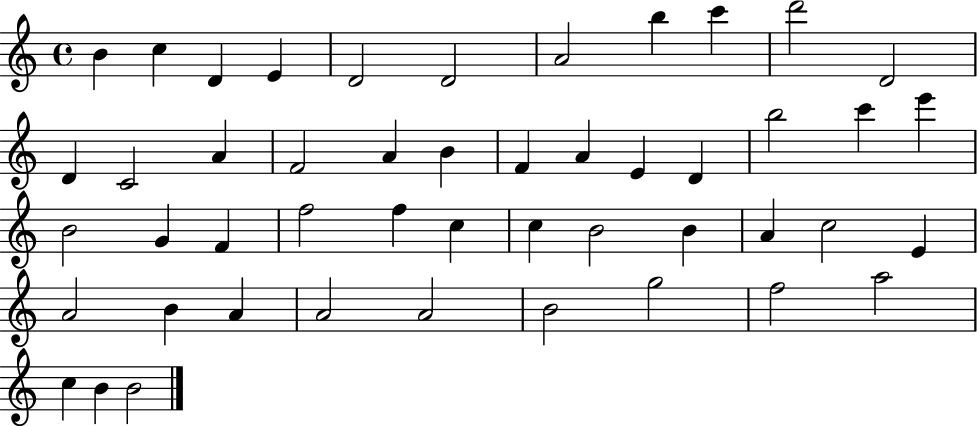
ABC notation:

X:1
T:
M:C
L:1/8
K:C
B2 c2 D2 E2 | D4 D4 | A4 b2 c'2 | d'4 D4 |
D2 C4 A2 | F4 A2 B2 | F2 A2 E2 D2 | b4 c'2 e'2 |
B4 G2 F2 | f4 f2 c2 | c2 B4 B2 | A2 c4 E2 |
A4 B2 A2 | A4 A4 | B4 g4 | f4 a4 |
c2 B2 B4 |]